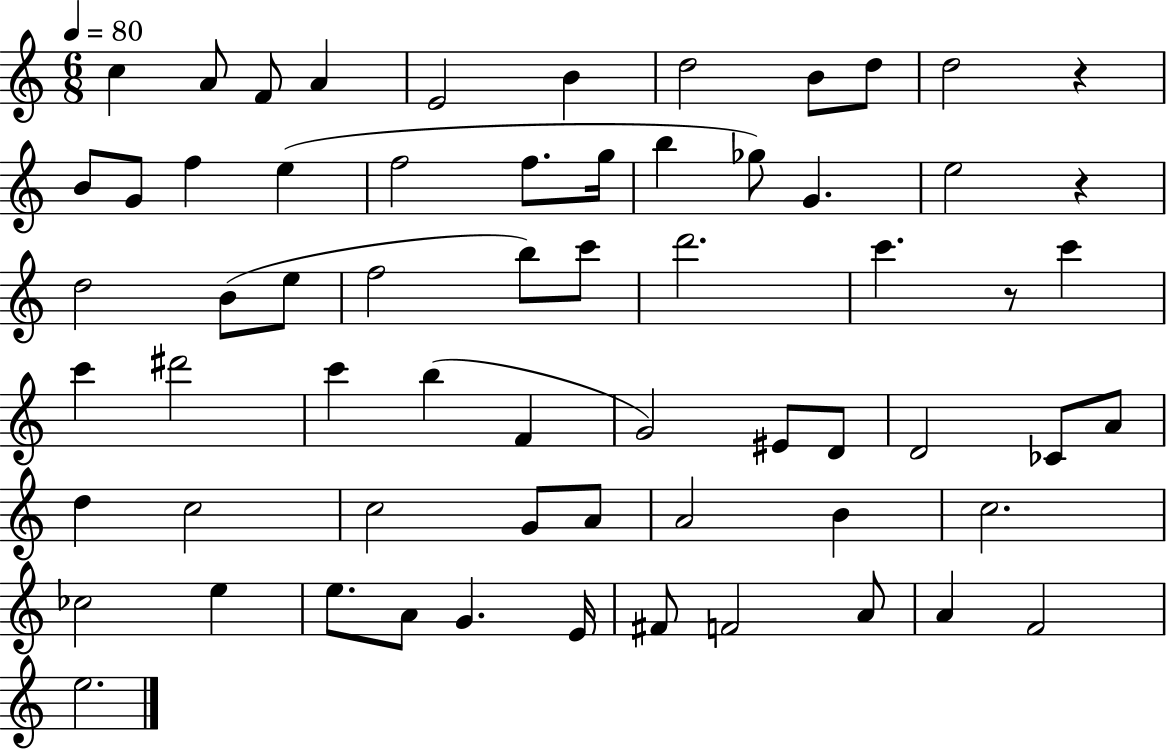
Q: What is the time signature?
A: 6/8